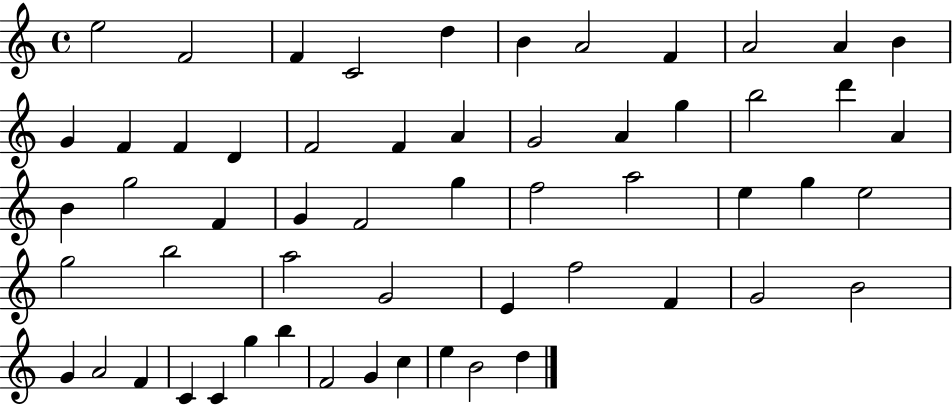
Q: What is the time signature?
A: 4/4